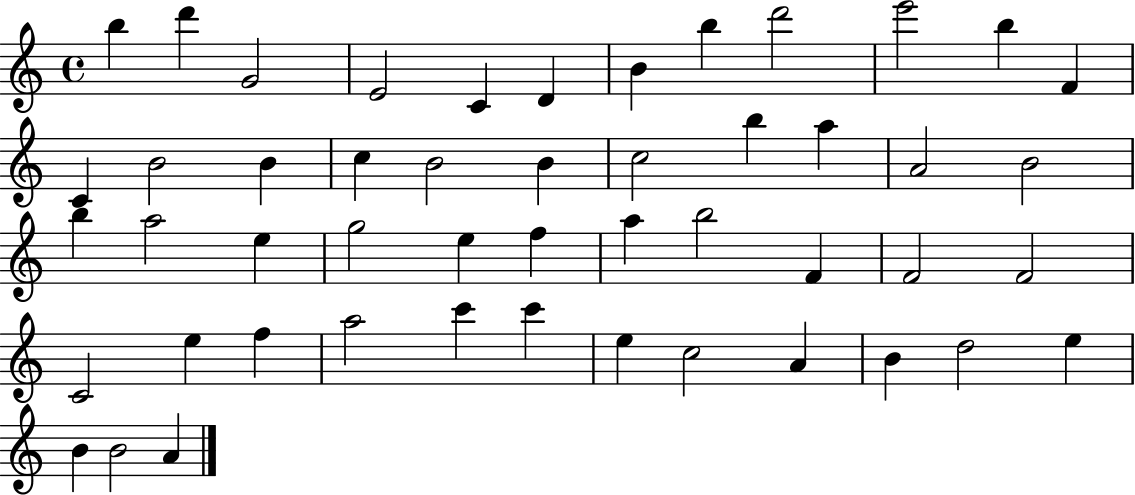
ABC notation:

X:1
T:
M:C
L:1/8
K:C
b2 d'2 G4 | E4 C2 D2 | B2 b2 d'4 | e'4 b2 F2 |
C2 B4 B2 | c2 B4 B2 | c4 b2 a2 | A4 B4 |
b2 a4 e2 | g4 e2 f2 | a2 b4 F2 | F4 F4 |
C4 e2 f2 | a4 c'2 c'2 | e2 c4 A2 | B2 d4 e2 |
B2 B4 A2 |]